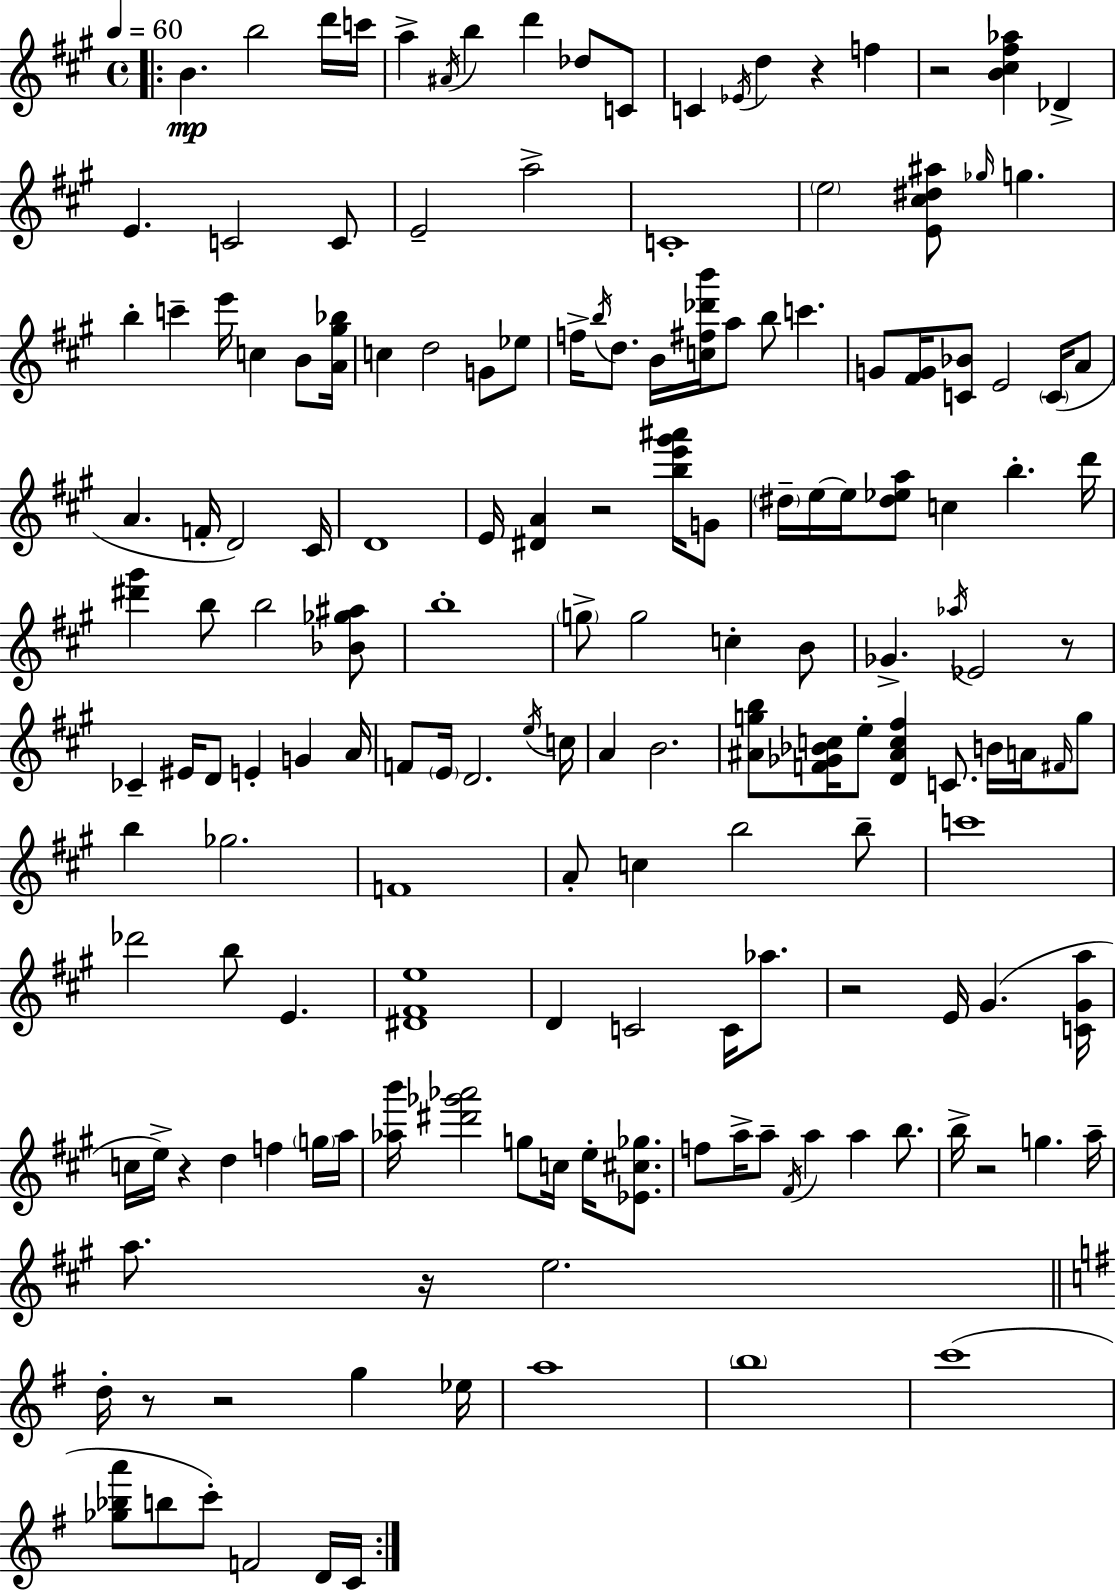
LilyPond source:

{
  \clef treble
  \time 4/4
  \defaultTimeSignature
  \key a \major
  \tempo 4 = 60
  \repeat volta 2 { \bar ".|:" b'4.\mp b''2 d'''16 c'''16 | a''4-> \acciaccatura { ais'16 } b''4 d'''4 des''8 c'8 | c'4 \acciaccatura { ees'16 } d''4 r4 f''4 | r2 <b' cis'' fis'' aes''>4 des'4-> | \break e'4. c'2 c'8 | e'2-- a''2-> | c'1-. | \parenthesize e''2 <e' cis'' dis'' ais''>8 \grace { ges''16 } g''4. | \break b''4-. c'''4-- e'''16 c''4 b'8 <a' gis'' bes''>16 | c''4 d''2 g'8 ees''8 | f''16-> \acciaccatura { b''16 } d''8. b'16 <c'' fis'' des''' b'''>16 a''8 b''8 c'''4. | g'8 <fis' g'>16 <c' bes'>8 e'2 \parenthesize c'16( a'8 | \break a'4. f'16-. d'2) cis'16 | d'1 | e'16 <dis' a'>4 r2 <b'' e''' gis''' ais'''>16 g'8 | \parenthesize dis''16-- e''16~ e''16 <dis'' ees'' a''>8 c''4 b''4.-. d'''16 | \break <dis''' gis'''>4 b''8 b''2 <bes' ges'' ais''>8 | b''1-. | \parenthesize g''8-> g''2 c''4-. b'8 | ges'4.-> \acciaccatura { aes''16 } ees'2 r8 | \break ces'4-- eis'16 d'8 e'4-. g'4 a'16 | f'8 \parenthesize e'16 d'2. \acciaccatura { e''16 } c''16 | a'4 b'2. | <ais' g'' b''>8 <f' ges' bes' c''>16 e''8-. <d' ais' c'' fis''>4 c'8. b'16 a'16 \grace { fis'16 } g''8 | \break b''4 ges''2. | f'1 | a'8-. c''4 b''2 b''8-- | c'''1 | \break des'''2 b''8 e'4. | <dis' fis' e''>1 | d'4 c'2 c'16 aes''8. | r2 e'16 gis'4.( <c' gis' a''>16 | \break c''16 e''16->) r4 d''4 f''4 \parenthesize g''16 a''16 | <aes'' b'''>16 <dis''' ges''' aes'''>2 g''8 c''16 e''16-. <ees' cis'' ges''>8. | f''8 a''16-> a''8-- \acciaccatura { fis'16 } a''4 a''4 b''8. | b''16-> r2 g''4. a''16-- | \break a''8. r16 e''2. | \bar "||" \break \key e \minor d''16-. r8 r2 g''4 ees''16 | a''1 | \parenthesize b''1 | c'''1( | \break <ges'' bes'' a'''>8 b''8 c'''8-.) f'2 d'16 c'16 | }
}